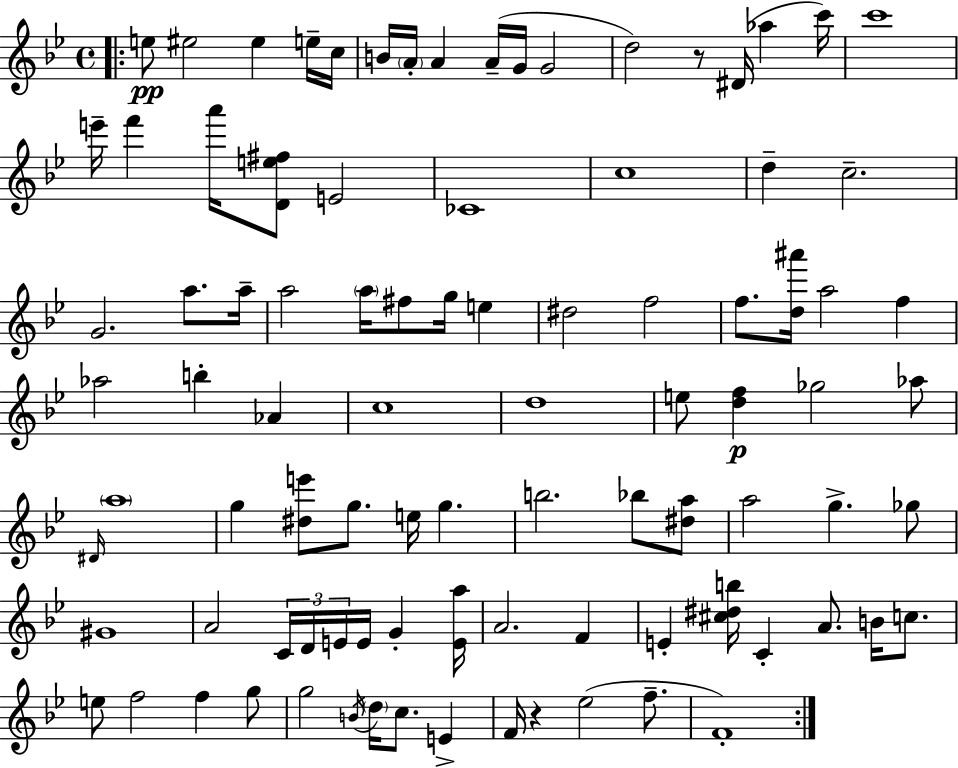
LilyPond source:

{
  \clef treble
  \time 4/4
  \defaultTimeSignature
  \key g \minor
  \repeat volta 2 { \bar ".|:" e''8\pp eis''2 eis''4 e''16-- c''16 | b'16 \parenthesize a'16-. a'4 a'16--( g'16 g'2 | d''2) r8 dis'16( aes''4 c'''16) | c'''1 | \break e'''16-- f'''4 a'''16 <d' e'' fis''>8 e'2 | ces'1 | c''1 | d''4-- c''2.-- | \break g'2. a''8. a''16-- | a''2 \parenthesize a''16 fis''8 g''16 e''4 | dis''2 f''2 | f''8. <d'' ais'''>16 a''2 f''4 | \break aes''2 b''4-. aes'4 | c''1 | d''1 | e''8 <d'' f''>4\p ges''2 aes''8 | \break \grace { dis'16 } \parenthesize a''1 | g''4 <dis'' e'''>8 g''8. e''16 g''4. | b''2. bes''8 <dis'' a''>8 | a''2 g''4.-> ges''8 | \break gis'1 | a'2 \tuplet 3/2 { c'16 d'16 e'16 } e'16 g'4-. <e' a''>16 | a'2. f'4 | e'4-. <cis'' dis'' b''>16 c'4-. a'8. b'16 c''8. | \break e''8 f''2 f''4 g''8 | g''2 \acciaccatura { b'16 } \parenthesize d''16 c''8. e'4-> | f'16 r4 ees''2( f''8.-- | f'1-.) | \break }
}